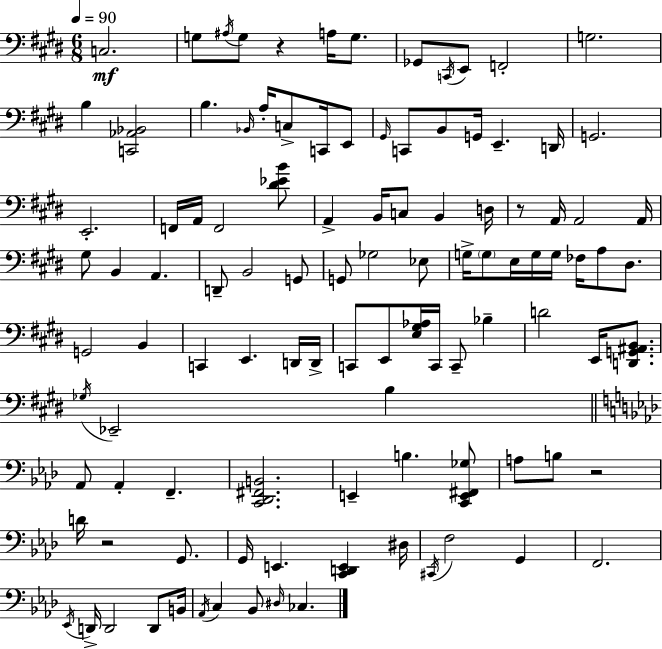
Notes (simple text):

C3/h. G3/e {A#3/s} G3/e R/q A3/s G3/e. Gb2/e {C2/s} E2/e F2/h G3/h. B3/q [C2,Ab2,Bb2]/h B3/q. {Bb2/s} A3/s C3/e C2/s E2/e {G#2/s} C2/e B2/e G2/s E2/q. D2/s G2/h. E2/h. F2/s A2/s F2/h [D#4,Eb4,B4]/e A2/q B2/s C3/e B2/q D3/s R/e A2/s A2/h A2/s G#3/e B2/q A2/q. D2/e B2/h G2/e G2/e Gb3/h Eb3/e G3/s G3/e E3/s G3/s G3/s Fb3/s A3/e D#3/e. G2/h B2/q C2/q E2/q. D2/s D2/s C2/e E2/e [E3,G#3,Ab3]/s C2/s C2/e Bb3/q D4/h E2/s [D2,G2,A#2,B2]/e. {Gb3/s} Eb2/h B3/q Ab2/e Ab2/q F2/q. [C2,Db2,F#2,B2]/h. E2/q B3/q. [C2,E2,F#2,Gb3]/e A3/e B3/e R/h D4/s R/h G2/e. G2/s E2/q. [C2,D2,E2]/q D#3/s {C#2/s} F3/h G2/q F2/h. {Eb2/s} D2/s D2/h D2/e B2/s {Ab2/s} C3/q Bb2/e {D#3/s} Cb3/q.